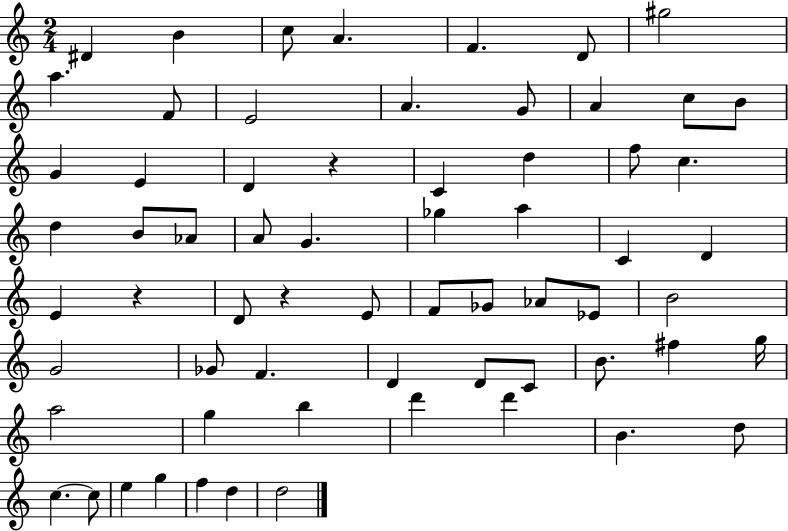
X:1
T:
M:2/4
L:1/8
K:C
^D2 B2 | c A3 | F3 D | ^g4 |
a3 F | E4 | A3 G | A2 c B |
G2 E2 | D2 z2 | C2 d2 | f c3 |
d2 B _A | A G3 | _g2 a2 | C2 D2 |
E2 z2 | D z2 E | F _G _A _E | B4 |
G4 | _G F3 | D2 D C | B3/2 ^f2 g/2 |
a4 | g2 b2 | d'2 d'2 | B3 d |
c3- c | e2 g2 | f2 d2 | d4 |]